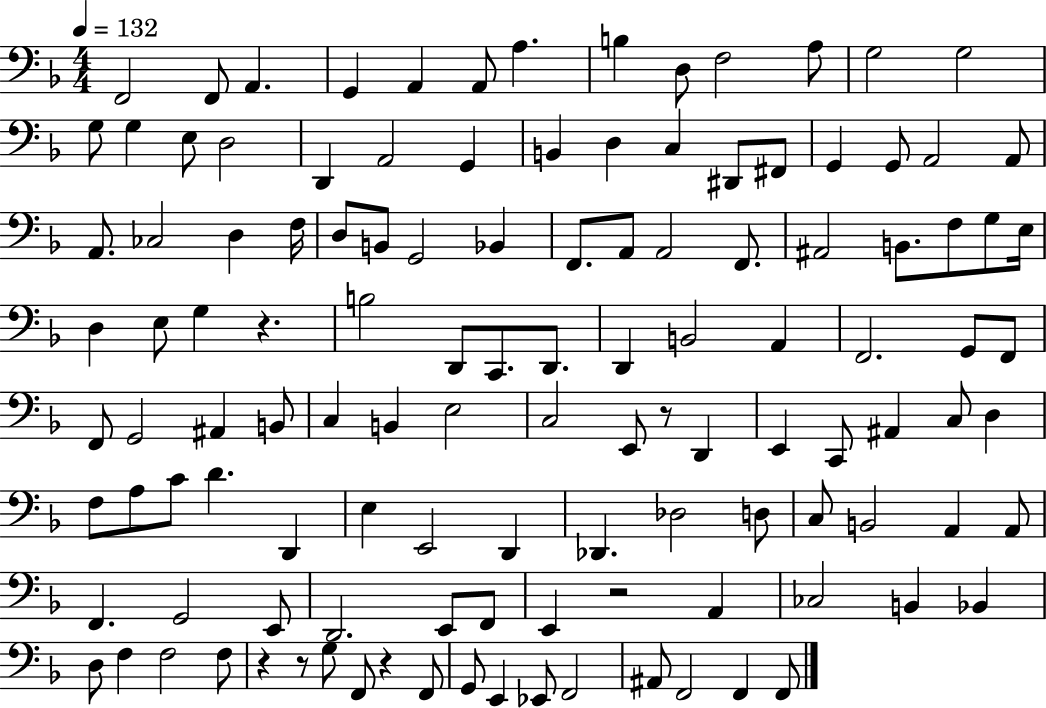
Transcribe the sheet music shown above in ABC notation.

X:1
T:
M:4/4
L:1/8
Q:1/4=132
K:F clef=bass
F,,4 F,, A,,3 | G,,2 A,,2 A,, A,3 | =B,2 D, F,4 A, | G,4 G,4 |
G, G,2 E, D,4 | D,,2 A,,4 G,,2 | =B,,2 D,2 C,2 ^D,, ^F,, | G,,2 G,, A,,4 A,, |
A,,3/2 _C,4 D,2 F,/2 | D, =B,, G,,4 _B,,2 | F,,3/2 A,, A,,4 F,,3/2 | ^A,,4 =B,,3/2 F, G, E,/2 |
D,2 E, G,2 z3 | =B,4 D,, C,,3/2 D,,3/2 | D,,2 =B,,4 A,,2 | F,,6 G,, F,, |
F,, G,,4 ^A,,2 =B,, | C,2 =B,,2 E,4 | C,4 E,, z D,,2 | E,,2 C,, ^A,,2 C, D,2 |
F, A, C D3 D,,2 | E,2 E,,4 D,,2 | _D,,3 _D,4 =D, | C, =B,,4 A,,2 A,, |
F,,3 G,,4 E,, | D,,6 E,, F,, | E,,2 z4 A,,2 | _C,4 =B,,2 _B,,2 |
D, F,2 F,4 F, | z2 z G, F,, z2 F,, | G,, E,,2 _E,, F,,4 | ^A,, F,,4 F,,2 F,, |]